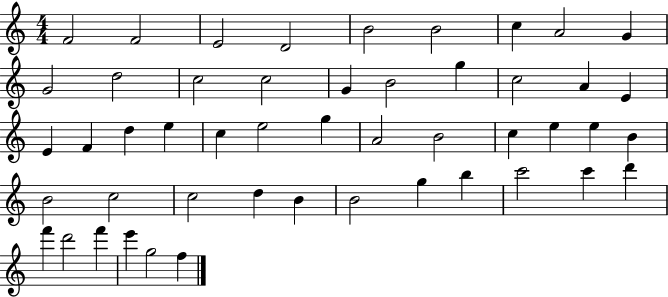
F4/h F4/h E4/h D4/h B4/h B4/h C5/q A4/h G4/q G4/h D5/h C5/h C5/h G4/q B4/h G5/q C5/h A4/q E4/q E4/q F4/q D5/q E5/q C5/q E5/h G5/q A4/h B4/h C5/q E5/q E5/q B4/q B4/h C5/h C5/h D5/q B4/q B4/h G5/q B5/q C6/h C6/q D6/q F6/q D6/h F6/q E6/q G5/h F5/q